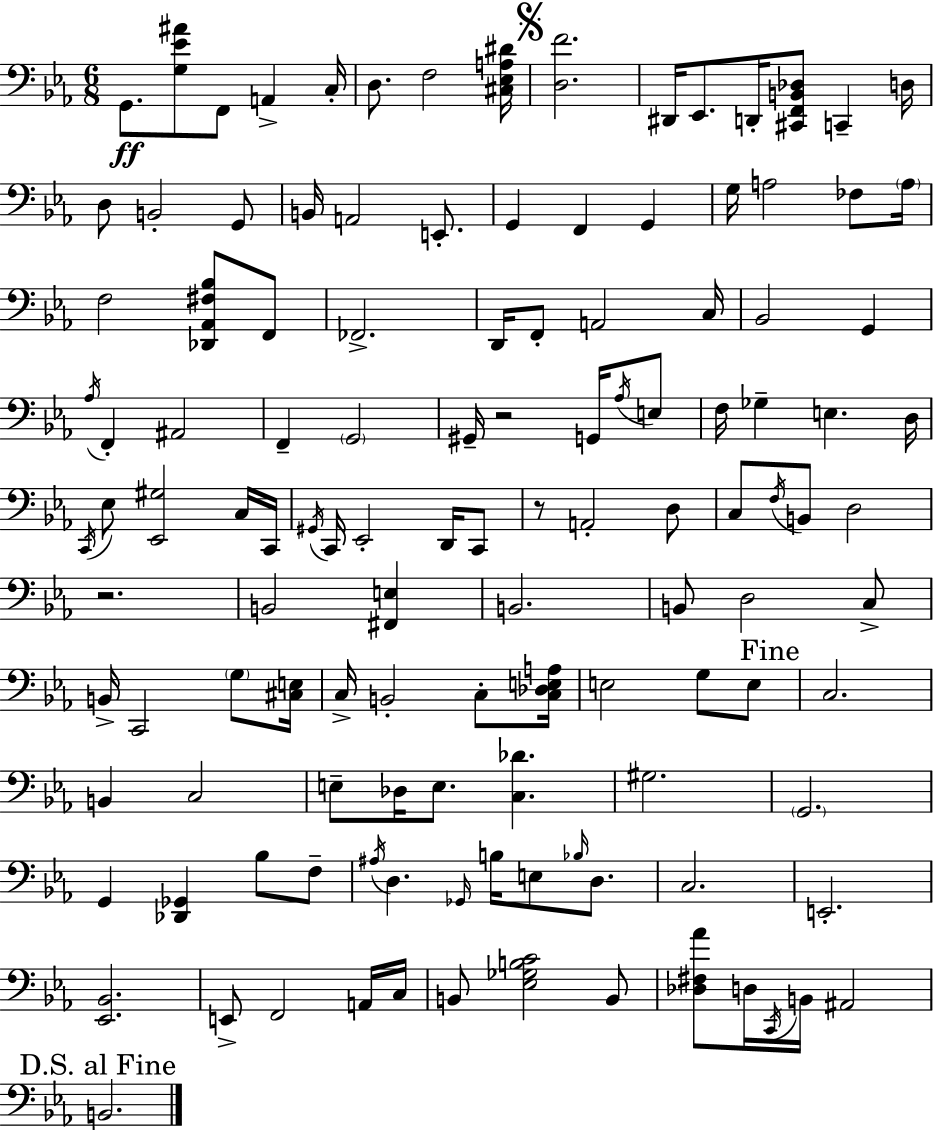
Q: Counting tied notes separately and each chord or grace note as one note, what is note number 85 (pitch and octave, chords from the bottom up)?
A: C3